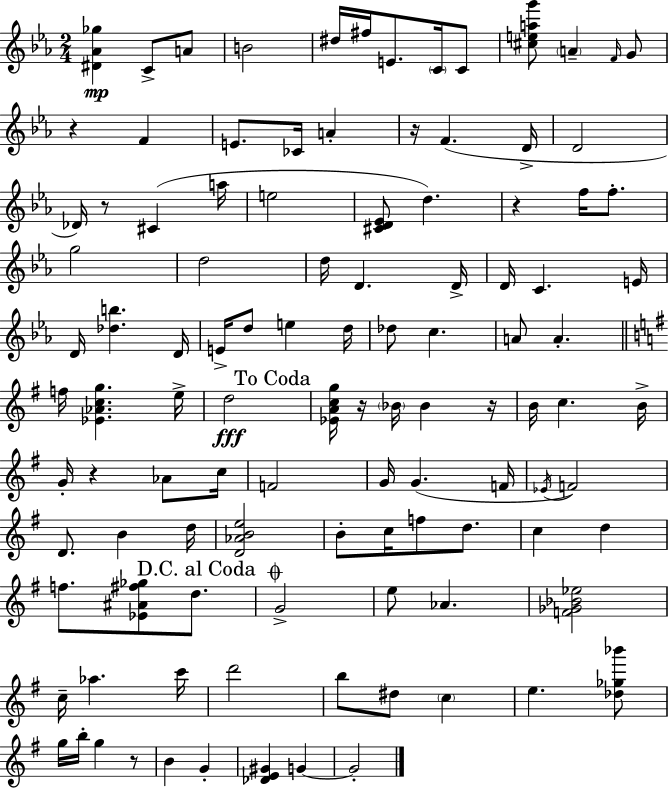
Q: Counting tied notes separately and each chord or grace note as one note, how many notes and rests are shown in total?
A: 108